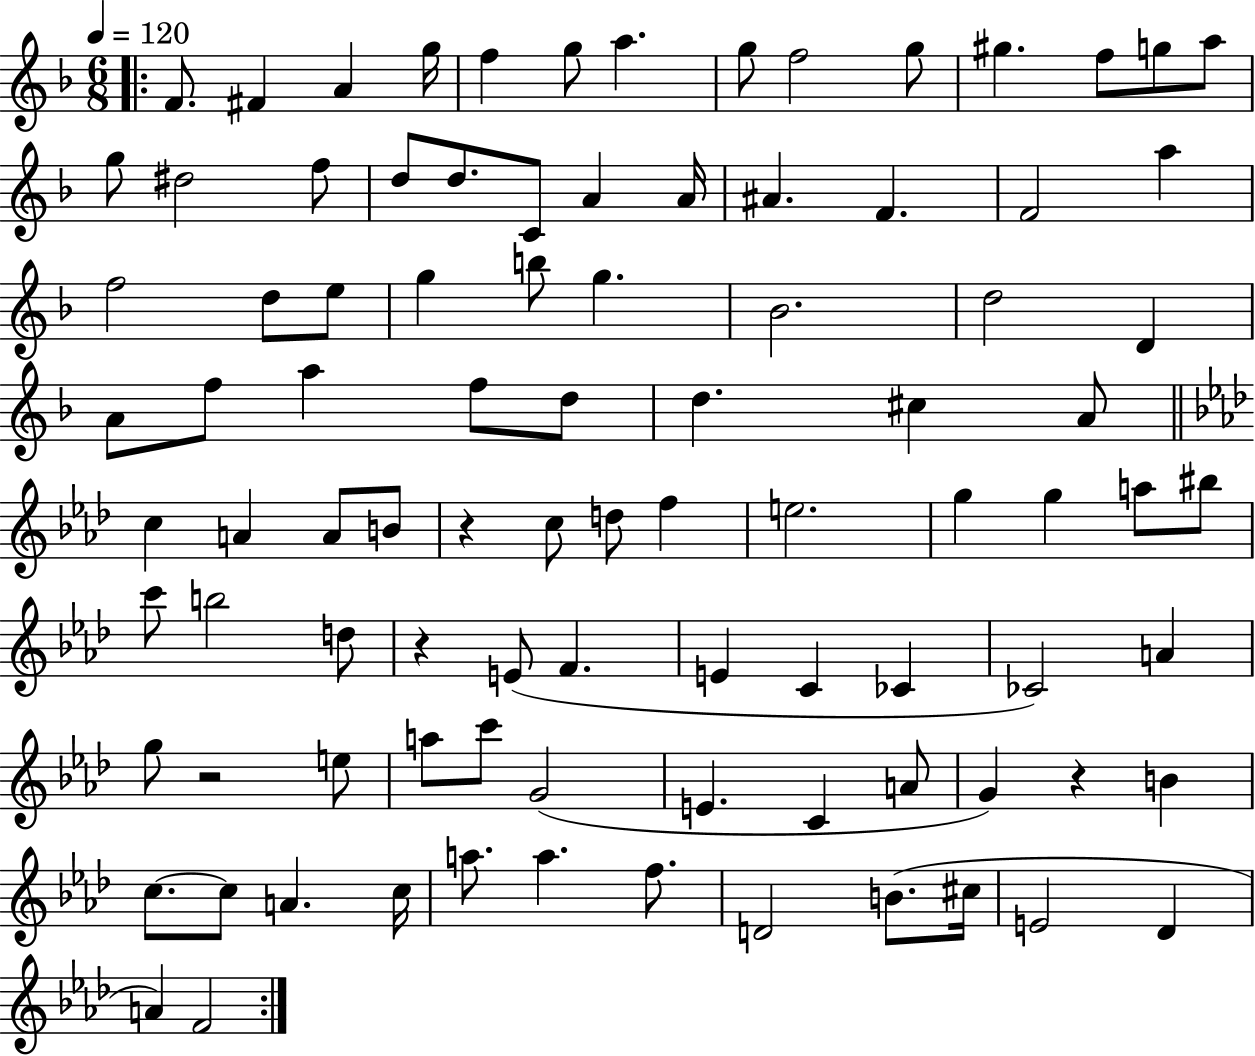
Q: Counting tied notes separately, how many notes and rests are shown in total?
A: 93